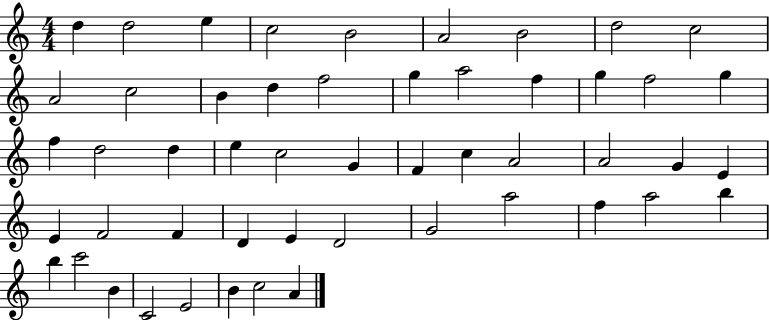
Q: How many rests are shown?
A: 0